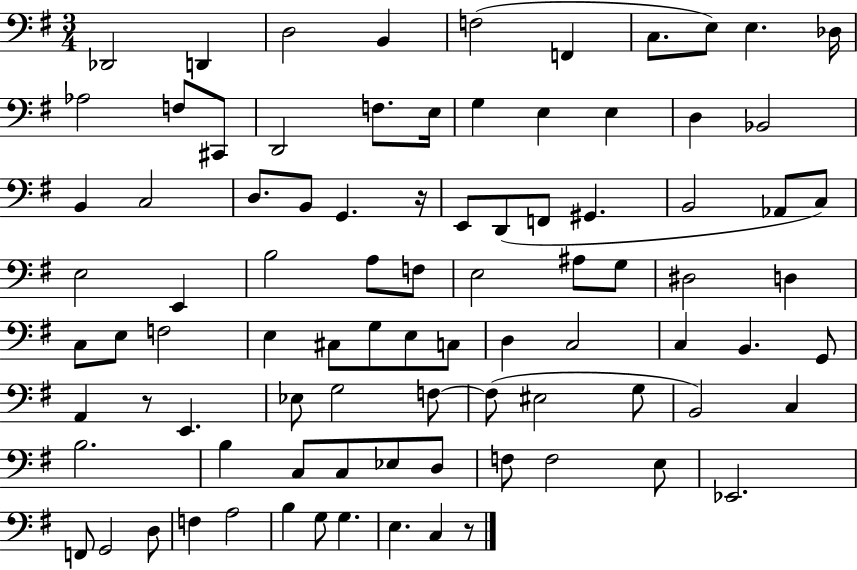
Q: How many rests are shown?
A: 3